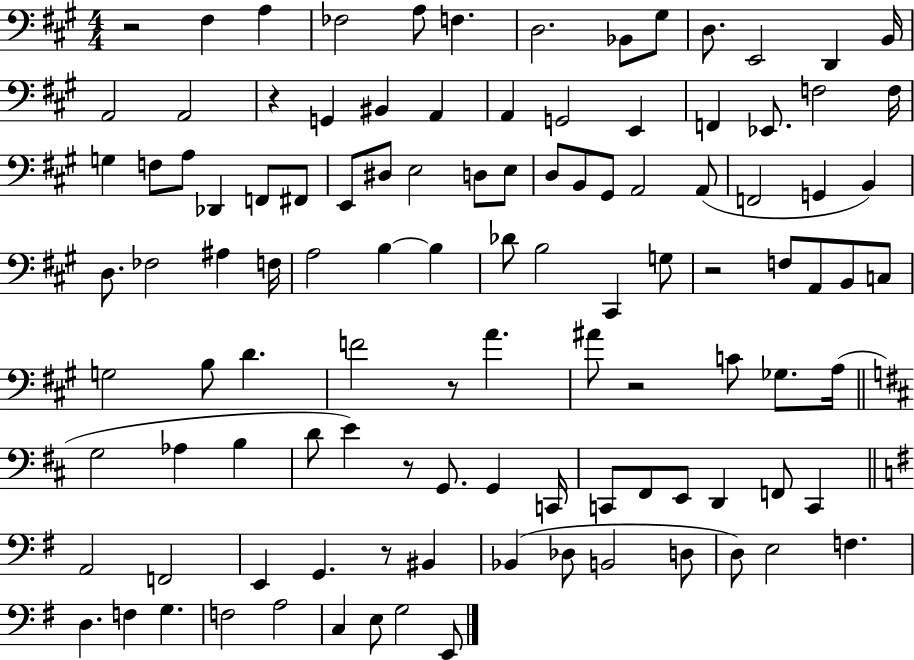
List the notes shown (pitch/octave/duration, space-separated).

R/h F#3/q A3/q Fb3/h A3/e F3/q. D3/h. Bb2/e G#3/e D3/e. E2/h D2/q B2/s A2/h A2/h R/q G2/q B#2/q A2/q A2/q G2/h E2/q F2/q Eb2/e. F3/h F3/s G3/q F3/e A3/e Db2/q F2/e F#2/e E2/e D#3/e E3/h D3/e E3/e D3/e B2/e G#2/e A2/h A2/e F2/h G2/q B2/q D3/e. Fb3/h A#3/q F3/s A3/h B3/q B3/q Db4/e B3/h C#2/q G3/e R/h F3/e A2/e B2/e C3/e G3/h B3/e D4/q. F4/h R/e A4/q. A#4/e R/h C4/e Gb3/e. A3/s G3/h Ab3/q B3/q D4/e E4/q R/e G2/e. G2/q C2/s C2/e F#2/e E2/e D2/q F2/e C2/q A2/h F2/h E2/q G2/q. R/e B#2/q Bb2/q Db3/e B2/h D3/e D3/e E3/h F3/q. D3/q. F3/q G3/q. F3/h A3/h C3/q E3/e G3/h E2/e